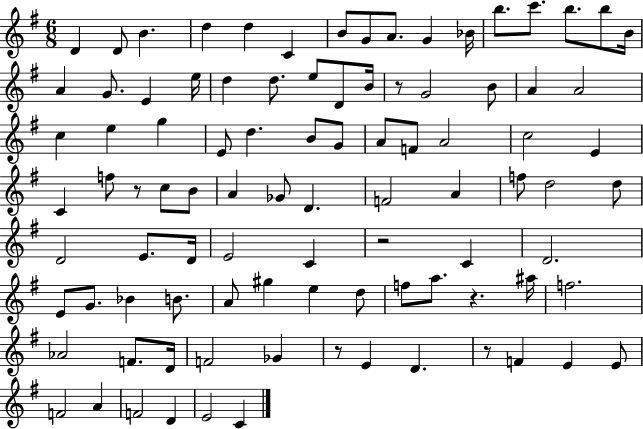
{
  \clef treble
  \numericTimeSignature
  \time 6/8
  \key g \major
  d'4 d'8 b'4. | d''4 d''4 c'4 | b'8 g'8 a'8. g'4 bes'16 | b''8. c'''8. b''8. b''8 b'16 | \break a'4 g'8. e'4 e''16 | d''4 d''8. e''8 d'8 b'16 | r8 g'2 b'8 | a'4 a'2 | \break c''4 e''4 g''4 | e'8 d''4. b'8 g'8 | a'8 f'8 a'2 | c''2 e'4 | \break c'4 f''8 r8 c''8 b'8 | a'4 ges'8 d'4. | f'2 a'4 | f''8 d''2 d''8 | \break d'2 e'8. d'16 | e'2 c'4 | r2 c'4 | d'2. | \break e'8 g'8. bes'4 b'8. | a'8 gis''4 e''4 d''8 | f''8 a''8. r4. ais''16 | f''2. | \break aes'2 f'8. d'16 | f'2 ges'4 | r8 e'4 d'4. | r8 f'4 e'4 e'8 | \break f'2 a'4 | f'2 d'4 | e'2 c'4 | \bar "|."
}